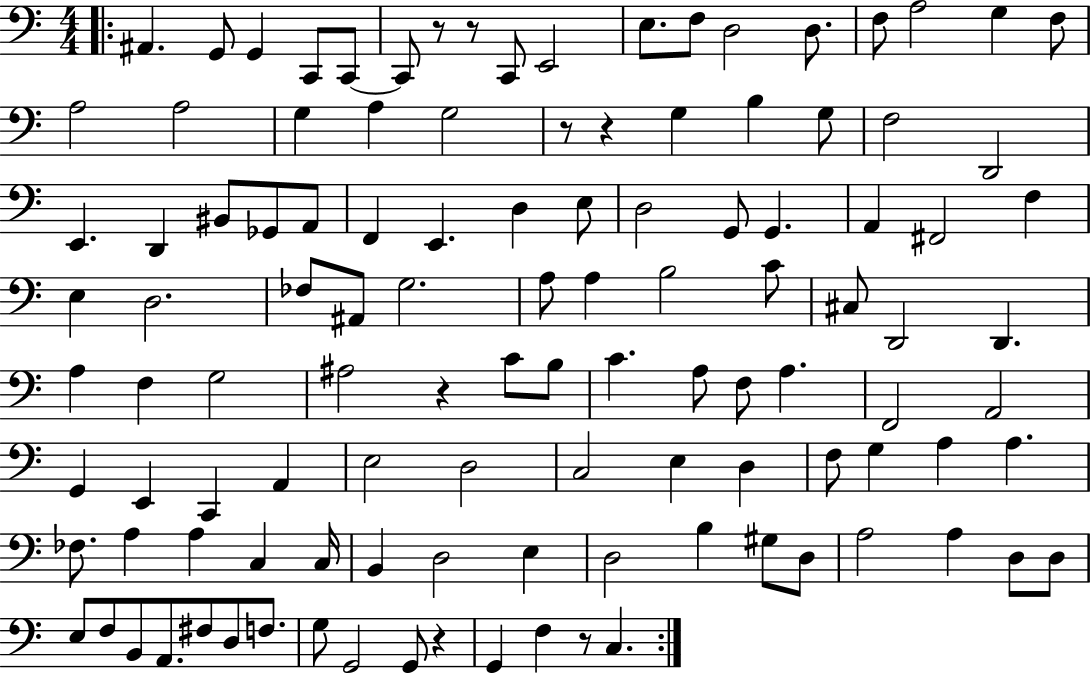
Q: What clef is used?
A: bass